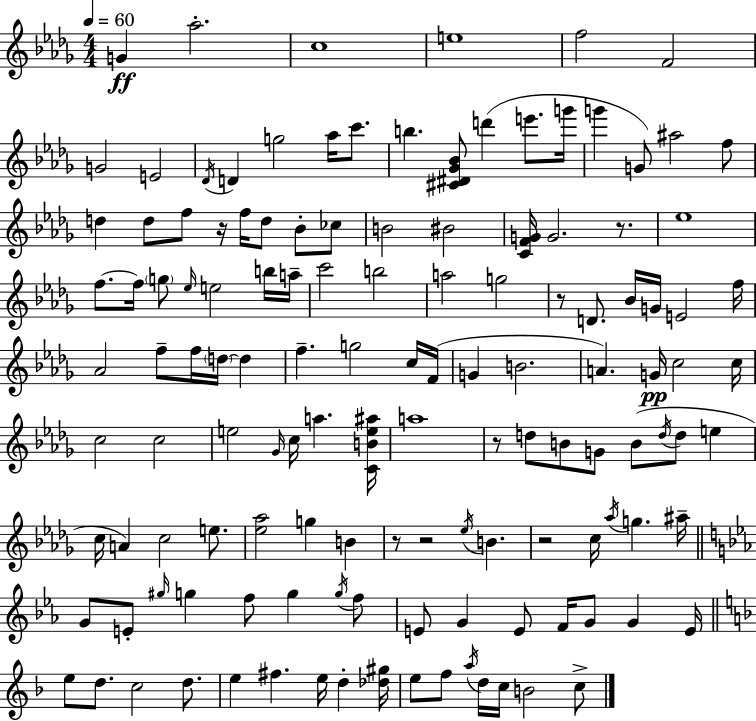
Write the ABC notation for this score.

X:1
T:
M:4/4
L:1/8
Q:1/4=60
K:Bbm
!ff!=G2 .a6 | c8 | =e8 | f4 F4 |
=G4 =E4 | {/D/2} =D2 =g4 a/2 c'3/2 | =b3 [^C^DG_B] (=d'2 =e'3/2 =g'/2 | =g'2 =G) ^a4 f |
=d2 =d f z/2 f/2 =d .B _c | =B4 ^B4 | [CF=G]/2 =G6 z3/2 | e8 |
f3/2- f/2 =g {e/2} =e4 =b/2 !tenuto!=a/2 | c'4 =b4 | =a4 =g4 | z =D3/2 B/2 =G/2 =E4 f/2 |
A4 !tenuto!f f/2 =d/2- =d2 | !tenuto!f3 =g4 c/2 (F/2 | =G2 =B6 | =A3) !pp!=G/2 c4 c/2 |
c4 c4 | =e4 {G/2} c/2 =a3 [C=B=e^a]/2 | =a8 | z =d =B =G (=B {/=d/2} =d =e2 |
c/2 =A2) c4 =e3/2 | [ea]4 =g2 =B2 | z z4 {/e/2} =B3 | z4 c/2 {/a/2} =g3 !tenuto!^a/2 ||
K:Eb
G .=E {^g/2} =g2 f =g2 {/=g/2} f | =E G2 =E F/2 G G2 =E/2 ||
K:F
e d3/2 c4 d3/2 | e2 ^f3 e/2 .d2 [_d^g]/2 | e f {/a/2} d/2 c/2 =B4 !accent!c |]